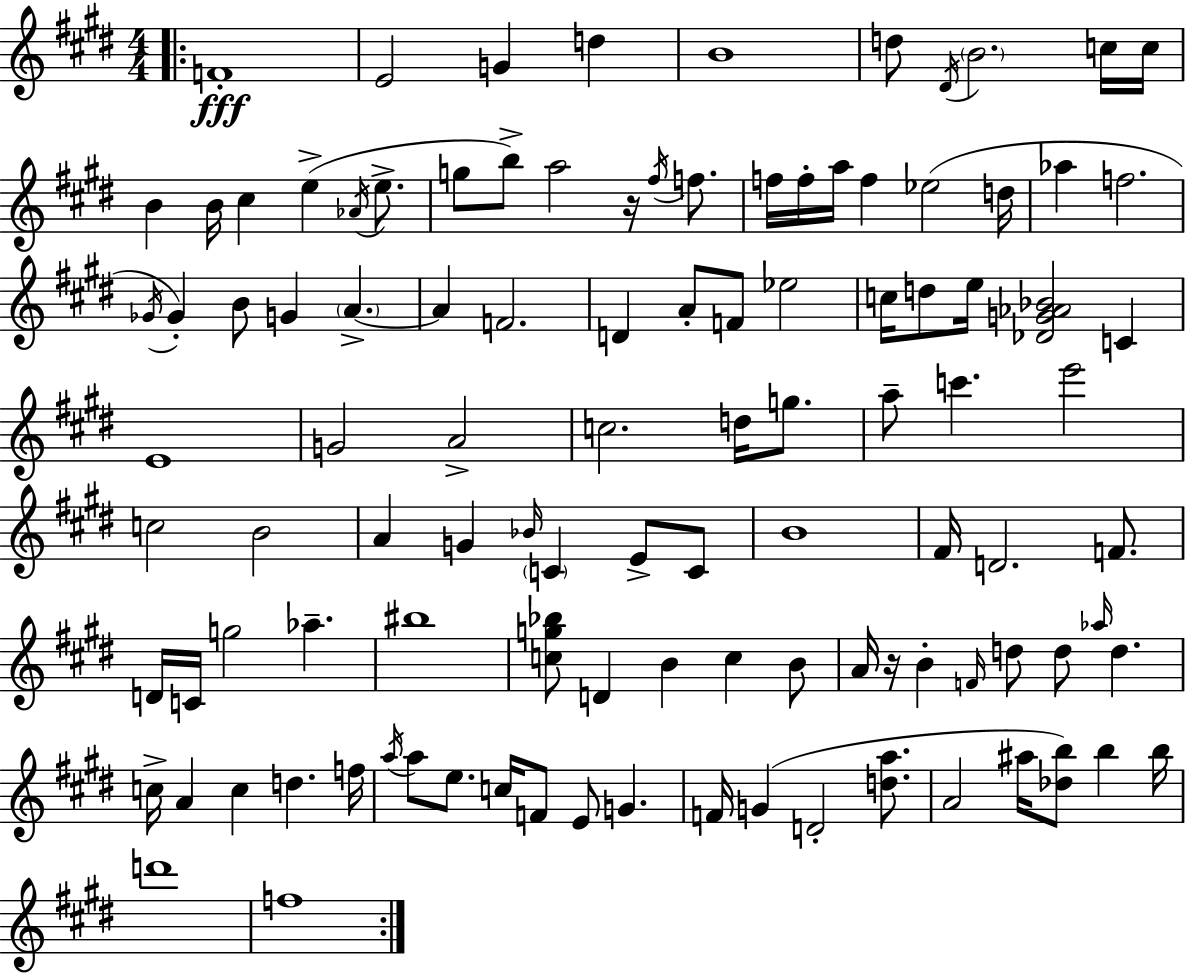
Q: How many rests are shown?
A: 2